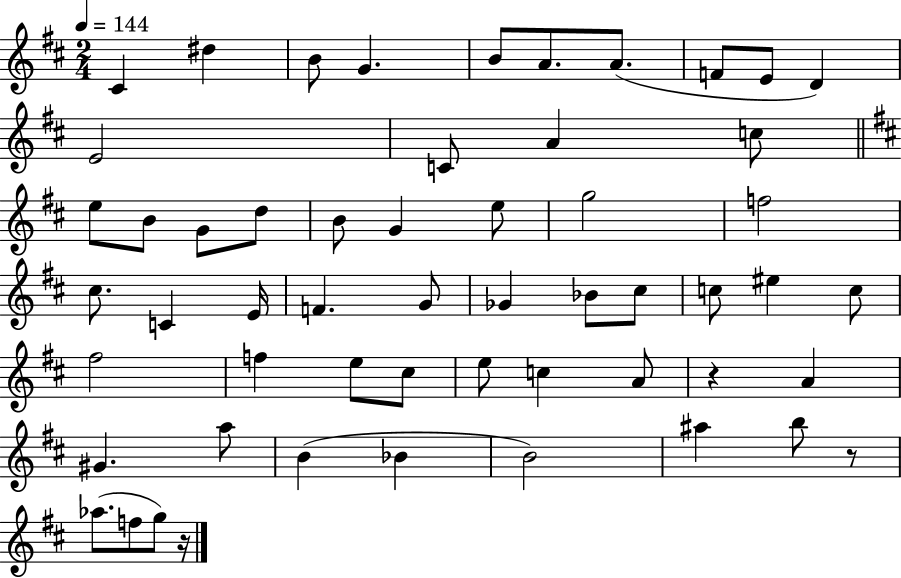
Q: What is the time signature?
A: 2/4